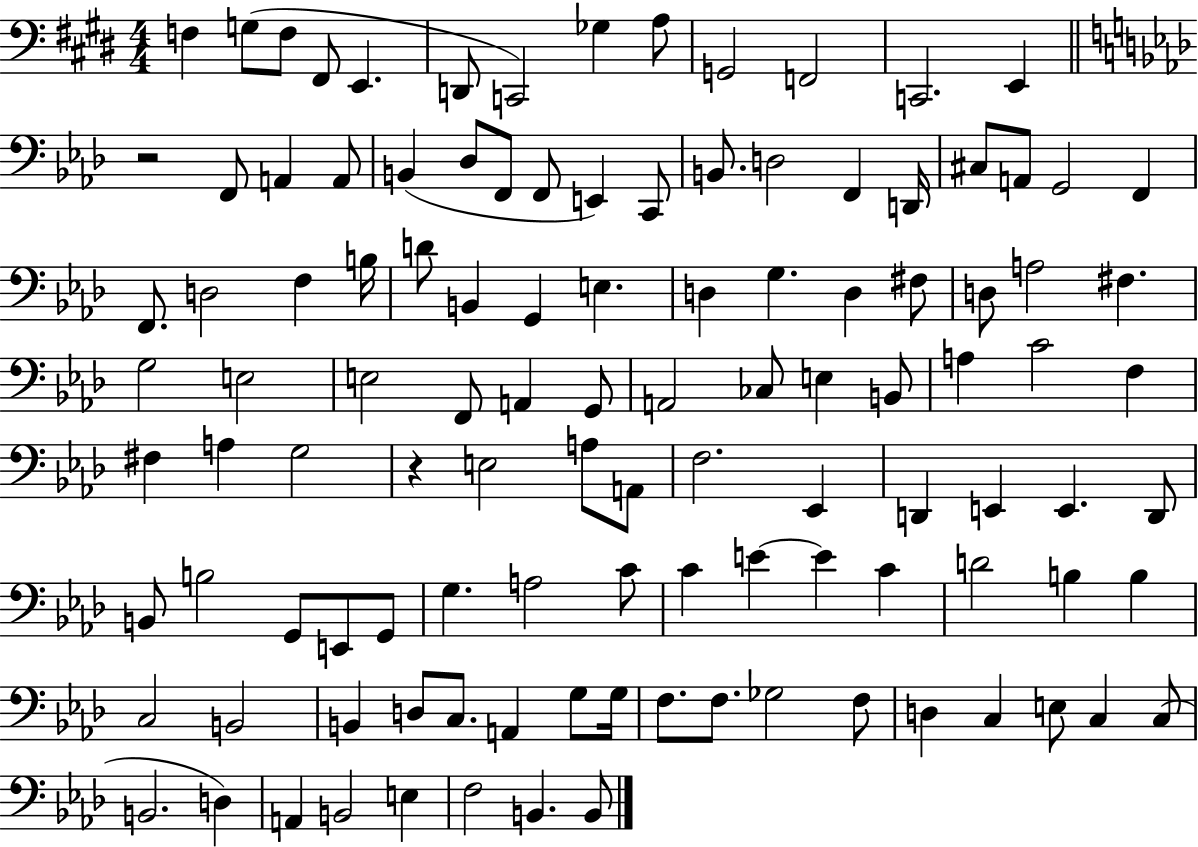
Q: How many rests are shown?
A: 2